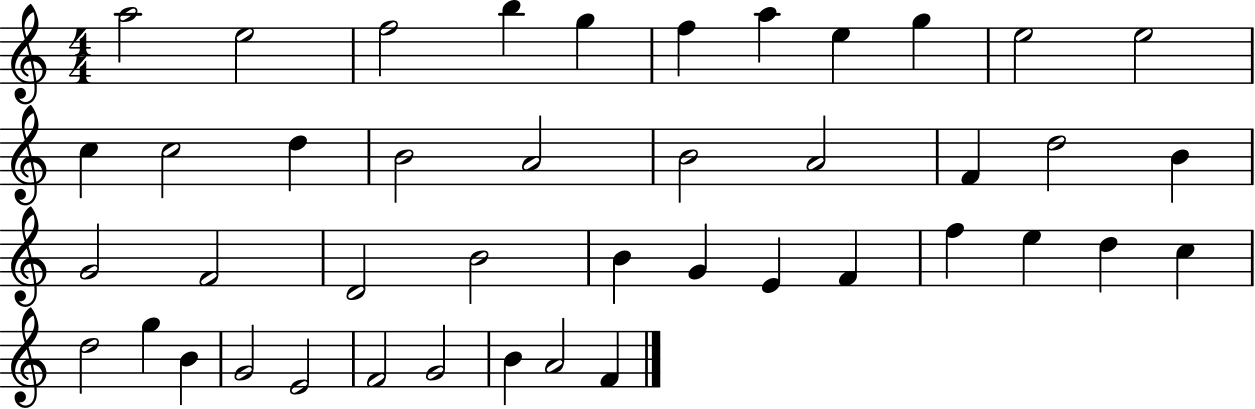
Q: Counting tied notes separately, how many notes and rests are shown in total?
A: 43